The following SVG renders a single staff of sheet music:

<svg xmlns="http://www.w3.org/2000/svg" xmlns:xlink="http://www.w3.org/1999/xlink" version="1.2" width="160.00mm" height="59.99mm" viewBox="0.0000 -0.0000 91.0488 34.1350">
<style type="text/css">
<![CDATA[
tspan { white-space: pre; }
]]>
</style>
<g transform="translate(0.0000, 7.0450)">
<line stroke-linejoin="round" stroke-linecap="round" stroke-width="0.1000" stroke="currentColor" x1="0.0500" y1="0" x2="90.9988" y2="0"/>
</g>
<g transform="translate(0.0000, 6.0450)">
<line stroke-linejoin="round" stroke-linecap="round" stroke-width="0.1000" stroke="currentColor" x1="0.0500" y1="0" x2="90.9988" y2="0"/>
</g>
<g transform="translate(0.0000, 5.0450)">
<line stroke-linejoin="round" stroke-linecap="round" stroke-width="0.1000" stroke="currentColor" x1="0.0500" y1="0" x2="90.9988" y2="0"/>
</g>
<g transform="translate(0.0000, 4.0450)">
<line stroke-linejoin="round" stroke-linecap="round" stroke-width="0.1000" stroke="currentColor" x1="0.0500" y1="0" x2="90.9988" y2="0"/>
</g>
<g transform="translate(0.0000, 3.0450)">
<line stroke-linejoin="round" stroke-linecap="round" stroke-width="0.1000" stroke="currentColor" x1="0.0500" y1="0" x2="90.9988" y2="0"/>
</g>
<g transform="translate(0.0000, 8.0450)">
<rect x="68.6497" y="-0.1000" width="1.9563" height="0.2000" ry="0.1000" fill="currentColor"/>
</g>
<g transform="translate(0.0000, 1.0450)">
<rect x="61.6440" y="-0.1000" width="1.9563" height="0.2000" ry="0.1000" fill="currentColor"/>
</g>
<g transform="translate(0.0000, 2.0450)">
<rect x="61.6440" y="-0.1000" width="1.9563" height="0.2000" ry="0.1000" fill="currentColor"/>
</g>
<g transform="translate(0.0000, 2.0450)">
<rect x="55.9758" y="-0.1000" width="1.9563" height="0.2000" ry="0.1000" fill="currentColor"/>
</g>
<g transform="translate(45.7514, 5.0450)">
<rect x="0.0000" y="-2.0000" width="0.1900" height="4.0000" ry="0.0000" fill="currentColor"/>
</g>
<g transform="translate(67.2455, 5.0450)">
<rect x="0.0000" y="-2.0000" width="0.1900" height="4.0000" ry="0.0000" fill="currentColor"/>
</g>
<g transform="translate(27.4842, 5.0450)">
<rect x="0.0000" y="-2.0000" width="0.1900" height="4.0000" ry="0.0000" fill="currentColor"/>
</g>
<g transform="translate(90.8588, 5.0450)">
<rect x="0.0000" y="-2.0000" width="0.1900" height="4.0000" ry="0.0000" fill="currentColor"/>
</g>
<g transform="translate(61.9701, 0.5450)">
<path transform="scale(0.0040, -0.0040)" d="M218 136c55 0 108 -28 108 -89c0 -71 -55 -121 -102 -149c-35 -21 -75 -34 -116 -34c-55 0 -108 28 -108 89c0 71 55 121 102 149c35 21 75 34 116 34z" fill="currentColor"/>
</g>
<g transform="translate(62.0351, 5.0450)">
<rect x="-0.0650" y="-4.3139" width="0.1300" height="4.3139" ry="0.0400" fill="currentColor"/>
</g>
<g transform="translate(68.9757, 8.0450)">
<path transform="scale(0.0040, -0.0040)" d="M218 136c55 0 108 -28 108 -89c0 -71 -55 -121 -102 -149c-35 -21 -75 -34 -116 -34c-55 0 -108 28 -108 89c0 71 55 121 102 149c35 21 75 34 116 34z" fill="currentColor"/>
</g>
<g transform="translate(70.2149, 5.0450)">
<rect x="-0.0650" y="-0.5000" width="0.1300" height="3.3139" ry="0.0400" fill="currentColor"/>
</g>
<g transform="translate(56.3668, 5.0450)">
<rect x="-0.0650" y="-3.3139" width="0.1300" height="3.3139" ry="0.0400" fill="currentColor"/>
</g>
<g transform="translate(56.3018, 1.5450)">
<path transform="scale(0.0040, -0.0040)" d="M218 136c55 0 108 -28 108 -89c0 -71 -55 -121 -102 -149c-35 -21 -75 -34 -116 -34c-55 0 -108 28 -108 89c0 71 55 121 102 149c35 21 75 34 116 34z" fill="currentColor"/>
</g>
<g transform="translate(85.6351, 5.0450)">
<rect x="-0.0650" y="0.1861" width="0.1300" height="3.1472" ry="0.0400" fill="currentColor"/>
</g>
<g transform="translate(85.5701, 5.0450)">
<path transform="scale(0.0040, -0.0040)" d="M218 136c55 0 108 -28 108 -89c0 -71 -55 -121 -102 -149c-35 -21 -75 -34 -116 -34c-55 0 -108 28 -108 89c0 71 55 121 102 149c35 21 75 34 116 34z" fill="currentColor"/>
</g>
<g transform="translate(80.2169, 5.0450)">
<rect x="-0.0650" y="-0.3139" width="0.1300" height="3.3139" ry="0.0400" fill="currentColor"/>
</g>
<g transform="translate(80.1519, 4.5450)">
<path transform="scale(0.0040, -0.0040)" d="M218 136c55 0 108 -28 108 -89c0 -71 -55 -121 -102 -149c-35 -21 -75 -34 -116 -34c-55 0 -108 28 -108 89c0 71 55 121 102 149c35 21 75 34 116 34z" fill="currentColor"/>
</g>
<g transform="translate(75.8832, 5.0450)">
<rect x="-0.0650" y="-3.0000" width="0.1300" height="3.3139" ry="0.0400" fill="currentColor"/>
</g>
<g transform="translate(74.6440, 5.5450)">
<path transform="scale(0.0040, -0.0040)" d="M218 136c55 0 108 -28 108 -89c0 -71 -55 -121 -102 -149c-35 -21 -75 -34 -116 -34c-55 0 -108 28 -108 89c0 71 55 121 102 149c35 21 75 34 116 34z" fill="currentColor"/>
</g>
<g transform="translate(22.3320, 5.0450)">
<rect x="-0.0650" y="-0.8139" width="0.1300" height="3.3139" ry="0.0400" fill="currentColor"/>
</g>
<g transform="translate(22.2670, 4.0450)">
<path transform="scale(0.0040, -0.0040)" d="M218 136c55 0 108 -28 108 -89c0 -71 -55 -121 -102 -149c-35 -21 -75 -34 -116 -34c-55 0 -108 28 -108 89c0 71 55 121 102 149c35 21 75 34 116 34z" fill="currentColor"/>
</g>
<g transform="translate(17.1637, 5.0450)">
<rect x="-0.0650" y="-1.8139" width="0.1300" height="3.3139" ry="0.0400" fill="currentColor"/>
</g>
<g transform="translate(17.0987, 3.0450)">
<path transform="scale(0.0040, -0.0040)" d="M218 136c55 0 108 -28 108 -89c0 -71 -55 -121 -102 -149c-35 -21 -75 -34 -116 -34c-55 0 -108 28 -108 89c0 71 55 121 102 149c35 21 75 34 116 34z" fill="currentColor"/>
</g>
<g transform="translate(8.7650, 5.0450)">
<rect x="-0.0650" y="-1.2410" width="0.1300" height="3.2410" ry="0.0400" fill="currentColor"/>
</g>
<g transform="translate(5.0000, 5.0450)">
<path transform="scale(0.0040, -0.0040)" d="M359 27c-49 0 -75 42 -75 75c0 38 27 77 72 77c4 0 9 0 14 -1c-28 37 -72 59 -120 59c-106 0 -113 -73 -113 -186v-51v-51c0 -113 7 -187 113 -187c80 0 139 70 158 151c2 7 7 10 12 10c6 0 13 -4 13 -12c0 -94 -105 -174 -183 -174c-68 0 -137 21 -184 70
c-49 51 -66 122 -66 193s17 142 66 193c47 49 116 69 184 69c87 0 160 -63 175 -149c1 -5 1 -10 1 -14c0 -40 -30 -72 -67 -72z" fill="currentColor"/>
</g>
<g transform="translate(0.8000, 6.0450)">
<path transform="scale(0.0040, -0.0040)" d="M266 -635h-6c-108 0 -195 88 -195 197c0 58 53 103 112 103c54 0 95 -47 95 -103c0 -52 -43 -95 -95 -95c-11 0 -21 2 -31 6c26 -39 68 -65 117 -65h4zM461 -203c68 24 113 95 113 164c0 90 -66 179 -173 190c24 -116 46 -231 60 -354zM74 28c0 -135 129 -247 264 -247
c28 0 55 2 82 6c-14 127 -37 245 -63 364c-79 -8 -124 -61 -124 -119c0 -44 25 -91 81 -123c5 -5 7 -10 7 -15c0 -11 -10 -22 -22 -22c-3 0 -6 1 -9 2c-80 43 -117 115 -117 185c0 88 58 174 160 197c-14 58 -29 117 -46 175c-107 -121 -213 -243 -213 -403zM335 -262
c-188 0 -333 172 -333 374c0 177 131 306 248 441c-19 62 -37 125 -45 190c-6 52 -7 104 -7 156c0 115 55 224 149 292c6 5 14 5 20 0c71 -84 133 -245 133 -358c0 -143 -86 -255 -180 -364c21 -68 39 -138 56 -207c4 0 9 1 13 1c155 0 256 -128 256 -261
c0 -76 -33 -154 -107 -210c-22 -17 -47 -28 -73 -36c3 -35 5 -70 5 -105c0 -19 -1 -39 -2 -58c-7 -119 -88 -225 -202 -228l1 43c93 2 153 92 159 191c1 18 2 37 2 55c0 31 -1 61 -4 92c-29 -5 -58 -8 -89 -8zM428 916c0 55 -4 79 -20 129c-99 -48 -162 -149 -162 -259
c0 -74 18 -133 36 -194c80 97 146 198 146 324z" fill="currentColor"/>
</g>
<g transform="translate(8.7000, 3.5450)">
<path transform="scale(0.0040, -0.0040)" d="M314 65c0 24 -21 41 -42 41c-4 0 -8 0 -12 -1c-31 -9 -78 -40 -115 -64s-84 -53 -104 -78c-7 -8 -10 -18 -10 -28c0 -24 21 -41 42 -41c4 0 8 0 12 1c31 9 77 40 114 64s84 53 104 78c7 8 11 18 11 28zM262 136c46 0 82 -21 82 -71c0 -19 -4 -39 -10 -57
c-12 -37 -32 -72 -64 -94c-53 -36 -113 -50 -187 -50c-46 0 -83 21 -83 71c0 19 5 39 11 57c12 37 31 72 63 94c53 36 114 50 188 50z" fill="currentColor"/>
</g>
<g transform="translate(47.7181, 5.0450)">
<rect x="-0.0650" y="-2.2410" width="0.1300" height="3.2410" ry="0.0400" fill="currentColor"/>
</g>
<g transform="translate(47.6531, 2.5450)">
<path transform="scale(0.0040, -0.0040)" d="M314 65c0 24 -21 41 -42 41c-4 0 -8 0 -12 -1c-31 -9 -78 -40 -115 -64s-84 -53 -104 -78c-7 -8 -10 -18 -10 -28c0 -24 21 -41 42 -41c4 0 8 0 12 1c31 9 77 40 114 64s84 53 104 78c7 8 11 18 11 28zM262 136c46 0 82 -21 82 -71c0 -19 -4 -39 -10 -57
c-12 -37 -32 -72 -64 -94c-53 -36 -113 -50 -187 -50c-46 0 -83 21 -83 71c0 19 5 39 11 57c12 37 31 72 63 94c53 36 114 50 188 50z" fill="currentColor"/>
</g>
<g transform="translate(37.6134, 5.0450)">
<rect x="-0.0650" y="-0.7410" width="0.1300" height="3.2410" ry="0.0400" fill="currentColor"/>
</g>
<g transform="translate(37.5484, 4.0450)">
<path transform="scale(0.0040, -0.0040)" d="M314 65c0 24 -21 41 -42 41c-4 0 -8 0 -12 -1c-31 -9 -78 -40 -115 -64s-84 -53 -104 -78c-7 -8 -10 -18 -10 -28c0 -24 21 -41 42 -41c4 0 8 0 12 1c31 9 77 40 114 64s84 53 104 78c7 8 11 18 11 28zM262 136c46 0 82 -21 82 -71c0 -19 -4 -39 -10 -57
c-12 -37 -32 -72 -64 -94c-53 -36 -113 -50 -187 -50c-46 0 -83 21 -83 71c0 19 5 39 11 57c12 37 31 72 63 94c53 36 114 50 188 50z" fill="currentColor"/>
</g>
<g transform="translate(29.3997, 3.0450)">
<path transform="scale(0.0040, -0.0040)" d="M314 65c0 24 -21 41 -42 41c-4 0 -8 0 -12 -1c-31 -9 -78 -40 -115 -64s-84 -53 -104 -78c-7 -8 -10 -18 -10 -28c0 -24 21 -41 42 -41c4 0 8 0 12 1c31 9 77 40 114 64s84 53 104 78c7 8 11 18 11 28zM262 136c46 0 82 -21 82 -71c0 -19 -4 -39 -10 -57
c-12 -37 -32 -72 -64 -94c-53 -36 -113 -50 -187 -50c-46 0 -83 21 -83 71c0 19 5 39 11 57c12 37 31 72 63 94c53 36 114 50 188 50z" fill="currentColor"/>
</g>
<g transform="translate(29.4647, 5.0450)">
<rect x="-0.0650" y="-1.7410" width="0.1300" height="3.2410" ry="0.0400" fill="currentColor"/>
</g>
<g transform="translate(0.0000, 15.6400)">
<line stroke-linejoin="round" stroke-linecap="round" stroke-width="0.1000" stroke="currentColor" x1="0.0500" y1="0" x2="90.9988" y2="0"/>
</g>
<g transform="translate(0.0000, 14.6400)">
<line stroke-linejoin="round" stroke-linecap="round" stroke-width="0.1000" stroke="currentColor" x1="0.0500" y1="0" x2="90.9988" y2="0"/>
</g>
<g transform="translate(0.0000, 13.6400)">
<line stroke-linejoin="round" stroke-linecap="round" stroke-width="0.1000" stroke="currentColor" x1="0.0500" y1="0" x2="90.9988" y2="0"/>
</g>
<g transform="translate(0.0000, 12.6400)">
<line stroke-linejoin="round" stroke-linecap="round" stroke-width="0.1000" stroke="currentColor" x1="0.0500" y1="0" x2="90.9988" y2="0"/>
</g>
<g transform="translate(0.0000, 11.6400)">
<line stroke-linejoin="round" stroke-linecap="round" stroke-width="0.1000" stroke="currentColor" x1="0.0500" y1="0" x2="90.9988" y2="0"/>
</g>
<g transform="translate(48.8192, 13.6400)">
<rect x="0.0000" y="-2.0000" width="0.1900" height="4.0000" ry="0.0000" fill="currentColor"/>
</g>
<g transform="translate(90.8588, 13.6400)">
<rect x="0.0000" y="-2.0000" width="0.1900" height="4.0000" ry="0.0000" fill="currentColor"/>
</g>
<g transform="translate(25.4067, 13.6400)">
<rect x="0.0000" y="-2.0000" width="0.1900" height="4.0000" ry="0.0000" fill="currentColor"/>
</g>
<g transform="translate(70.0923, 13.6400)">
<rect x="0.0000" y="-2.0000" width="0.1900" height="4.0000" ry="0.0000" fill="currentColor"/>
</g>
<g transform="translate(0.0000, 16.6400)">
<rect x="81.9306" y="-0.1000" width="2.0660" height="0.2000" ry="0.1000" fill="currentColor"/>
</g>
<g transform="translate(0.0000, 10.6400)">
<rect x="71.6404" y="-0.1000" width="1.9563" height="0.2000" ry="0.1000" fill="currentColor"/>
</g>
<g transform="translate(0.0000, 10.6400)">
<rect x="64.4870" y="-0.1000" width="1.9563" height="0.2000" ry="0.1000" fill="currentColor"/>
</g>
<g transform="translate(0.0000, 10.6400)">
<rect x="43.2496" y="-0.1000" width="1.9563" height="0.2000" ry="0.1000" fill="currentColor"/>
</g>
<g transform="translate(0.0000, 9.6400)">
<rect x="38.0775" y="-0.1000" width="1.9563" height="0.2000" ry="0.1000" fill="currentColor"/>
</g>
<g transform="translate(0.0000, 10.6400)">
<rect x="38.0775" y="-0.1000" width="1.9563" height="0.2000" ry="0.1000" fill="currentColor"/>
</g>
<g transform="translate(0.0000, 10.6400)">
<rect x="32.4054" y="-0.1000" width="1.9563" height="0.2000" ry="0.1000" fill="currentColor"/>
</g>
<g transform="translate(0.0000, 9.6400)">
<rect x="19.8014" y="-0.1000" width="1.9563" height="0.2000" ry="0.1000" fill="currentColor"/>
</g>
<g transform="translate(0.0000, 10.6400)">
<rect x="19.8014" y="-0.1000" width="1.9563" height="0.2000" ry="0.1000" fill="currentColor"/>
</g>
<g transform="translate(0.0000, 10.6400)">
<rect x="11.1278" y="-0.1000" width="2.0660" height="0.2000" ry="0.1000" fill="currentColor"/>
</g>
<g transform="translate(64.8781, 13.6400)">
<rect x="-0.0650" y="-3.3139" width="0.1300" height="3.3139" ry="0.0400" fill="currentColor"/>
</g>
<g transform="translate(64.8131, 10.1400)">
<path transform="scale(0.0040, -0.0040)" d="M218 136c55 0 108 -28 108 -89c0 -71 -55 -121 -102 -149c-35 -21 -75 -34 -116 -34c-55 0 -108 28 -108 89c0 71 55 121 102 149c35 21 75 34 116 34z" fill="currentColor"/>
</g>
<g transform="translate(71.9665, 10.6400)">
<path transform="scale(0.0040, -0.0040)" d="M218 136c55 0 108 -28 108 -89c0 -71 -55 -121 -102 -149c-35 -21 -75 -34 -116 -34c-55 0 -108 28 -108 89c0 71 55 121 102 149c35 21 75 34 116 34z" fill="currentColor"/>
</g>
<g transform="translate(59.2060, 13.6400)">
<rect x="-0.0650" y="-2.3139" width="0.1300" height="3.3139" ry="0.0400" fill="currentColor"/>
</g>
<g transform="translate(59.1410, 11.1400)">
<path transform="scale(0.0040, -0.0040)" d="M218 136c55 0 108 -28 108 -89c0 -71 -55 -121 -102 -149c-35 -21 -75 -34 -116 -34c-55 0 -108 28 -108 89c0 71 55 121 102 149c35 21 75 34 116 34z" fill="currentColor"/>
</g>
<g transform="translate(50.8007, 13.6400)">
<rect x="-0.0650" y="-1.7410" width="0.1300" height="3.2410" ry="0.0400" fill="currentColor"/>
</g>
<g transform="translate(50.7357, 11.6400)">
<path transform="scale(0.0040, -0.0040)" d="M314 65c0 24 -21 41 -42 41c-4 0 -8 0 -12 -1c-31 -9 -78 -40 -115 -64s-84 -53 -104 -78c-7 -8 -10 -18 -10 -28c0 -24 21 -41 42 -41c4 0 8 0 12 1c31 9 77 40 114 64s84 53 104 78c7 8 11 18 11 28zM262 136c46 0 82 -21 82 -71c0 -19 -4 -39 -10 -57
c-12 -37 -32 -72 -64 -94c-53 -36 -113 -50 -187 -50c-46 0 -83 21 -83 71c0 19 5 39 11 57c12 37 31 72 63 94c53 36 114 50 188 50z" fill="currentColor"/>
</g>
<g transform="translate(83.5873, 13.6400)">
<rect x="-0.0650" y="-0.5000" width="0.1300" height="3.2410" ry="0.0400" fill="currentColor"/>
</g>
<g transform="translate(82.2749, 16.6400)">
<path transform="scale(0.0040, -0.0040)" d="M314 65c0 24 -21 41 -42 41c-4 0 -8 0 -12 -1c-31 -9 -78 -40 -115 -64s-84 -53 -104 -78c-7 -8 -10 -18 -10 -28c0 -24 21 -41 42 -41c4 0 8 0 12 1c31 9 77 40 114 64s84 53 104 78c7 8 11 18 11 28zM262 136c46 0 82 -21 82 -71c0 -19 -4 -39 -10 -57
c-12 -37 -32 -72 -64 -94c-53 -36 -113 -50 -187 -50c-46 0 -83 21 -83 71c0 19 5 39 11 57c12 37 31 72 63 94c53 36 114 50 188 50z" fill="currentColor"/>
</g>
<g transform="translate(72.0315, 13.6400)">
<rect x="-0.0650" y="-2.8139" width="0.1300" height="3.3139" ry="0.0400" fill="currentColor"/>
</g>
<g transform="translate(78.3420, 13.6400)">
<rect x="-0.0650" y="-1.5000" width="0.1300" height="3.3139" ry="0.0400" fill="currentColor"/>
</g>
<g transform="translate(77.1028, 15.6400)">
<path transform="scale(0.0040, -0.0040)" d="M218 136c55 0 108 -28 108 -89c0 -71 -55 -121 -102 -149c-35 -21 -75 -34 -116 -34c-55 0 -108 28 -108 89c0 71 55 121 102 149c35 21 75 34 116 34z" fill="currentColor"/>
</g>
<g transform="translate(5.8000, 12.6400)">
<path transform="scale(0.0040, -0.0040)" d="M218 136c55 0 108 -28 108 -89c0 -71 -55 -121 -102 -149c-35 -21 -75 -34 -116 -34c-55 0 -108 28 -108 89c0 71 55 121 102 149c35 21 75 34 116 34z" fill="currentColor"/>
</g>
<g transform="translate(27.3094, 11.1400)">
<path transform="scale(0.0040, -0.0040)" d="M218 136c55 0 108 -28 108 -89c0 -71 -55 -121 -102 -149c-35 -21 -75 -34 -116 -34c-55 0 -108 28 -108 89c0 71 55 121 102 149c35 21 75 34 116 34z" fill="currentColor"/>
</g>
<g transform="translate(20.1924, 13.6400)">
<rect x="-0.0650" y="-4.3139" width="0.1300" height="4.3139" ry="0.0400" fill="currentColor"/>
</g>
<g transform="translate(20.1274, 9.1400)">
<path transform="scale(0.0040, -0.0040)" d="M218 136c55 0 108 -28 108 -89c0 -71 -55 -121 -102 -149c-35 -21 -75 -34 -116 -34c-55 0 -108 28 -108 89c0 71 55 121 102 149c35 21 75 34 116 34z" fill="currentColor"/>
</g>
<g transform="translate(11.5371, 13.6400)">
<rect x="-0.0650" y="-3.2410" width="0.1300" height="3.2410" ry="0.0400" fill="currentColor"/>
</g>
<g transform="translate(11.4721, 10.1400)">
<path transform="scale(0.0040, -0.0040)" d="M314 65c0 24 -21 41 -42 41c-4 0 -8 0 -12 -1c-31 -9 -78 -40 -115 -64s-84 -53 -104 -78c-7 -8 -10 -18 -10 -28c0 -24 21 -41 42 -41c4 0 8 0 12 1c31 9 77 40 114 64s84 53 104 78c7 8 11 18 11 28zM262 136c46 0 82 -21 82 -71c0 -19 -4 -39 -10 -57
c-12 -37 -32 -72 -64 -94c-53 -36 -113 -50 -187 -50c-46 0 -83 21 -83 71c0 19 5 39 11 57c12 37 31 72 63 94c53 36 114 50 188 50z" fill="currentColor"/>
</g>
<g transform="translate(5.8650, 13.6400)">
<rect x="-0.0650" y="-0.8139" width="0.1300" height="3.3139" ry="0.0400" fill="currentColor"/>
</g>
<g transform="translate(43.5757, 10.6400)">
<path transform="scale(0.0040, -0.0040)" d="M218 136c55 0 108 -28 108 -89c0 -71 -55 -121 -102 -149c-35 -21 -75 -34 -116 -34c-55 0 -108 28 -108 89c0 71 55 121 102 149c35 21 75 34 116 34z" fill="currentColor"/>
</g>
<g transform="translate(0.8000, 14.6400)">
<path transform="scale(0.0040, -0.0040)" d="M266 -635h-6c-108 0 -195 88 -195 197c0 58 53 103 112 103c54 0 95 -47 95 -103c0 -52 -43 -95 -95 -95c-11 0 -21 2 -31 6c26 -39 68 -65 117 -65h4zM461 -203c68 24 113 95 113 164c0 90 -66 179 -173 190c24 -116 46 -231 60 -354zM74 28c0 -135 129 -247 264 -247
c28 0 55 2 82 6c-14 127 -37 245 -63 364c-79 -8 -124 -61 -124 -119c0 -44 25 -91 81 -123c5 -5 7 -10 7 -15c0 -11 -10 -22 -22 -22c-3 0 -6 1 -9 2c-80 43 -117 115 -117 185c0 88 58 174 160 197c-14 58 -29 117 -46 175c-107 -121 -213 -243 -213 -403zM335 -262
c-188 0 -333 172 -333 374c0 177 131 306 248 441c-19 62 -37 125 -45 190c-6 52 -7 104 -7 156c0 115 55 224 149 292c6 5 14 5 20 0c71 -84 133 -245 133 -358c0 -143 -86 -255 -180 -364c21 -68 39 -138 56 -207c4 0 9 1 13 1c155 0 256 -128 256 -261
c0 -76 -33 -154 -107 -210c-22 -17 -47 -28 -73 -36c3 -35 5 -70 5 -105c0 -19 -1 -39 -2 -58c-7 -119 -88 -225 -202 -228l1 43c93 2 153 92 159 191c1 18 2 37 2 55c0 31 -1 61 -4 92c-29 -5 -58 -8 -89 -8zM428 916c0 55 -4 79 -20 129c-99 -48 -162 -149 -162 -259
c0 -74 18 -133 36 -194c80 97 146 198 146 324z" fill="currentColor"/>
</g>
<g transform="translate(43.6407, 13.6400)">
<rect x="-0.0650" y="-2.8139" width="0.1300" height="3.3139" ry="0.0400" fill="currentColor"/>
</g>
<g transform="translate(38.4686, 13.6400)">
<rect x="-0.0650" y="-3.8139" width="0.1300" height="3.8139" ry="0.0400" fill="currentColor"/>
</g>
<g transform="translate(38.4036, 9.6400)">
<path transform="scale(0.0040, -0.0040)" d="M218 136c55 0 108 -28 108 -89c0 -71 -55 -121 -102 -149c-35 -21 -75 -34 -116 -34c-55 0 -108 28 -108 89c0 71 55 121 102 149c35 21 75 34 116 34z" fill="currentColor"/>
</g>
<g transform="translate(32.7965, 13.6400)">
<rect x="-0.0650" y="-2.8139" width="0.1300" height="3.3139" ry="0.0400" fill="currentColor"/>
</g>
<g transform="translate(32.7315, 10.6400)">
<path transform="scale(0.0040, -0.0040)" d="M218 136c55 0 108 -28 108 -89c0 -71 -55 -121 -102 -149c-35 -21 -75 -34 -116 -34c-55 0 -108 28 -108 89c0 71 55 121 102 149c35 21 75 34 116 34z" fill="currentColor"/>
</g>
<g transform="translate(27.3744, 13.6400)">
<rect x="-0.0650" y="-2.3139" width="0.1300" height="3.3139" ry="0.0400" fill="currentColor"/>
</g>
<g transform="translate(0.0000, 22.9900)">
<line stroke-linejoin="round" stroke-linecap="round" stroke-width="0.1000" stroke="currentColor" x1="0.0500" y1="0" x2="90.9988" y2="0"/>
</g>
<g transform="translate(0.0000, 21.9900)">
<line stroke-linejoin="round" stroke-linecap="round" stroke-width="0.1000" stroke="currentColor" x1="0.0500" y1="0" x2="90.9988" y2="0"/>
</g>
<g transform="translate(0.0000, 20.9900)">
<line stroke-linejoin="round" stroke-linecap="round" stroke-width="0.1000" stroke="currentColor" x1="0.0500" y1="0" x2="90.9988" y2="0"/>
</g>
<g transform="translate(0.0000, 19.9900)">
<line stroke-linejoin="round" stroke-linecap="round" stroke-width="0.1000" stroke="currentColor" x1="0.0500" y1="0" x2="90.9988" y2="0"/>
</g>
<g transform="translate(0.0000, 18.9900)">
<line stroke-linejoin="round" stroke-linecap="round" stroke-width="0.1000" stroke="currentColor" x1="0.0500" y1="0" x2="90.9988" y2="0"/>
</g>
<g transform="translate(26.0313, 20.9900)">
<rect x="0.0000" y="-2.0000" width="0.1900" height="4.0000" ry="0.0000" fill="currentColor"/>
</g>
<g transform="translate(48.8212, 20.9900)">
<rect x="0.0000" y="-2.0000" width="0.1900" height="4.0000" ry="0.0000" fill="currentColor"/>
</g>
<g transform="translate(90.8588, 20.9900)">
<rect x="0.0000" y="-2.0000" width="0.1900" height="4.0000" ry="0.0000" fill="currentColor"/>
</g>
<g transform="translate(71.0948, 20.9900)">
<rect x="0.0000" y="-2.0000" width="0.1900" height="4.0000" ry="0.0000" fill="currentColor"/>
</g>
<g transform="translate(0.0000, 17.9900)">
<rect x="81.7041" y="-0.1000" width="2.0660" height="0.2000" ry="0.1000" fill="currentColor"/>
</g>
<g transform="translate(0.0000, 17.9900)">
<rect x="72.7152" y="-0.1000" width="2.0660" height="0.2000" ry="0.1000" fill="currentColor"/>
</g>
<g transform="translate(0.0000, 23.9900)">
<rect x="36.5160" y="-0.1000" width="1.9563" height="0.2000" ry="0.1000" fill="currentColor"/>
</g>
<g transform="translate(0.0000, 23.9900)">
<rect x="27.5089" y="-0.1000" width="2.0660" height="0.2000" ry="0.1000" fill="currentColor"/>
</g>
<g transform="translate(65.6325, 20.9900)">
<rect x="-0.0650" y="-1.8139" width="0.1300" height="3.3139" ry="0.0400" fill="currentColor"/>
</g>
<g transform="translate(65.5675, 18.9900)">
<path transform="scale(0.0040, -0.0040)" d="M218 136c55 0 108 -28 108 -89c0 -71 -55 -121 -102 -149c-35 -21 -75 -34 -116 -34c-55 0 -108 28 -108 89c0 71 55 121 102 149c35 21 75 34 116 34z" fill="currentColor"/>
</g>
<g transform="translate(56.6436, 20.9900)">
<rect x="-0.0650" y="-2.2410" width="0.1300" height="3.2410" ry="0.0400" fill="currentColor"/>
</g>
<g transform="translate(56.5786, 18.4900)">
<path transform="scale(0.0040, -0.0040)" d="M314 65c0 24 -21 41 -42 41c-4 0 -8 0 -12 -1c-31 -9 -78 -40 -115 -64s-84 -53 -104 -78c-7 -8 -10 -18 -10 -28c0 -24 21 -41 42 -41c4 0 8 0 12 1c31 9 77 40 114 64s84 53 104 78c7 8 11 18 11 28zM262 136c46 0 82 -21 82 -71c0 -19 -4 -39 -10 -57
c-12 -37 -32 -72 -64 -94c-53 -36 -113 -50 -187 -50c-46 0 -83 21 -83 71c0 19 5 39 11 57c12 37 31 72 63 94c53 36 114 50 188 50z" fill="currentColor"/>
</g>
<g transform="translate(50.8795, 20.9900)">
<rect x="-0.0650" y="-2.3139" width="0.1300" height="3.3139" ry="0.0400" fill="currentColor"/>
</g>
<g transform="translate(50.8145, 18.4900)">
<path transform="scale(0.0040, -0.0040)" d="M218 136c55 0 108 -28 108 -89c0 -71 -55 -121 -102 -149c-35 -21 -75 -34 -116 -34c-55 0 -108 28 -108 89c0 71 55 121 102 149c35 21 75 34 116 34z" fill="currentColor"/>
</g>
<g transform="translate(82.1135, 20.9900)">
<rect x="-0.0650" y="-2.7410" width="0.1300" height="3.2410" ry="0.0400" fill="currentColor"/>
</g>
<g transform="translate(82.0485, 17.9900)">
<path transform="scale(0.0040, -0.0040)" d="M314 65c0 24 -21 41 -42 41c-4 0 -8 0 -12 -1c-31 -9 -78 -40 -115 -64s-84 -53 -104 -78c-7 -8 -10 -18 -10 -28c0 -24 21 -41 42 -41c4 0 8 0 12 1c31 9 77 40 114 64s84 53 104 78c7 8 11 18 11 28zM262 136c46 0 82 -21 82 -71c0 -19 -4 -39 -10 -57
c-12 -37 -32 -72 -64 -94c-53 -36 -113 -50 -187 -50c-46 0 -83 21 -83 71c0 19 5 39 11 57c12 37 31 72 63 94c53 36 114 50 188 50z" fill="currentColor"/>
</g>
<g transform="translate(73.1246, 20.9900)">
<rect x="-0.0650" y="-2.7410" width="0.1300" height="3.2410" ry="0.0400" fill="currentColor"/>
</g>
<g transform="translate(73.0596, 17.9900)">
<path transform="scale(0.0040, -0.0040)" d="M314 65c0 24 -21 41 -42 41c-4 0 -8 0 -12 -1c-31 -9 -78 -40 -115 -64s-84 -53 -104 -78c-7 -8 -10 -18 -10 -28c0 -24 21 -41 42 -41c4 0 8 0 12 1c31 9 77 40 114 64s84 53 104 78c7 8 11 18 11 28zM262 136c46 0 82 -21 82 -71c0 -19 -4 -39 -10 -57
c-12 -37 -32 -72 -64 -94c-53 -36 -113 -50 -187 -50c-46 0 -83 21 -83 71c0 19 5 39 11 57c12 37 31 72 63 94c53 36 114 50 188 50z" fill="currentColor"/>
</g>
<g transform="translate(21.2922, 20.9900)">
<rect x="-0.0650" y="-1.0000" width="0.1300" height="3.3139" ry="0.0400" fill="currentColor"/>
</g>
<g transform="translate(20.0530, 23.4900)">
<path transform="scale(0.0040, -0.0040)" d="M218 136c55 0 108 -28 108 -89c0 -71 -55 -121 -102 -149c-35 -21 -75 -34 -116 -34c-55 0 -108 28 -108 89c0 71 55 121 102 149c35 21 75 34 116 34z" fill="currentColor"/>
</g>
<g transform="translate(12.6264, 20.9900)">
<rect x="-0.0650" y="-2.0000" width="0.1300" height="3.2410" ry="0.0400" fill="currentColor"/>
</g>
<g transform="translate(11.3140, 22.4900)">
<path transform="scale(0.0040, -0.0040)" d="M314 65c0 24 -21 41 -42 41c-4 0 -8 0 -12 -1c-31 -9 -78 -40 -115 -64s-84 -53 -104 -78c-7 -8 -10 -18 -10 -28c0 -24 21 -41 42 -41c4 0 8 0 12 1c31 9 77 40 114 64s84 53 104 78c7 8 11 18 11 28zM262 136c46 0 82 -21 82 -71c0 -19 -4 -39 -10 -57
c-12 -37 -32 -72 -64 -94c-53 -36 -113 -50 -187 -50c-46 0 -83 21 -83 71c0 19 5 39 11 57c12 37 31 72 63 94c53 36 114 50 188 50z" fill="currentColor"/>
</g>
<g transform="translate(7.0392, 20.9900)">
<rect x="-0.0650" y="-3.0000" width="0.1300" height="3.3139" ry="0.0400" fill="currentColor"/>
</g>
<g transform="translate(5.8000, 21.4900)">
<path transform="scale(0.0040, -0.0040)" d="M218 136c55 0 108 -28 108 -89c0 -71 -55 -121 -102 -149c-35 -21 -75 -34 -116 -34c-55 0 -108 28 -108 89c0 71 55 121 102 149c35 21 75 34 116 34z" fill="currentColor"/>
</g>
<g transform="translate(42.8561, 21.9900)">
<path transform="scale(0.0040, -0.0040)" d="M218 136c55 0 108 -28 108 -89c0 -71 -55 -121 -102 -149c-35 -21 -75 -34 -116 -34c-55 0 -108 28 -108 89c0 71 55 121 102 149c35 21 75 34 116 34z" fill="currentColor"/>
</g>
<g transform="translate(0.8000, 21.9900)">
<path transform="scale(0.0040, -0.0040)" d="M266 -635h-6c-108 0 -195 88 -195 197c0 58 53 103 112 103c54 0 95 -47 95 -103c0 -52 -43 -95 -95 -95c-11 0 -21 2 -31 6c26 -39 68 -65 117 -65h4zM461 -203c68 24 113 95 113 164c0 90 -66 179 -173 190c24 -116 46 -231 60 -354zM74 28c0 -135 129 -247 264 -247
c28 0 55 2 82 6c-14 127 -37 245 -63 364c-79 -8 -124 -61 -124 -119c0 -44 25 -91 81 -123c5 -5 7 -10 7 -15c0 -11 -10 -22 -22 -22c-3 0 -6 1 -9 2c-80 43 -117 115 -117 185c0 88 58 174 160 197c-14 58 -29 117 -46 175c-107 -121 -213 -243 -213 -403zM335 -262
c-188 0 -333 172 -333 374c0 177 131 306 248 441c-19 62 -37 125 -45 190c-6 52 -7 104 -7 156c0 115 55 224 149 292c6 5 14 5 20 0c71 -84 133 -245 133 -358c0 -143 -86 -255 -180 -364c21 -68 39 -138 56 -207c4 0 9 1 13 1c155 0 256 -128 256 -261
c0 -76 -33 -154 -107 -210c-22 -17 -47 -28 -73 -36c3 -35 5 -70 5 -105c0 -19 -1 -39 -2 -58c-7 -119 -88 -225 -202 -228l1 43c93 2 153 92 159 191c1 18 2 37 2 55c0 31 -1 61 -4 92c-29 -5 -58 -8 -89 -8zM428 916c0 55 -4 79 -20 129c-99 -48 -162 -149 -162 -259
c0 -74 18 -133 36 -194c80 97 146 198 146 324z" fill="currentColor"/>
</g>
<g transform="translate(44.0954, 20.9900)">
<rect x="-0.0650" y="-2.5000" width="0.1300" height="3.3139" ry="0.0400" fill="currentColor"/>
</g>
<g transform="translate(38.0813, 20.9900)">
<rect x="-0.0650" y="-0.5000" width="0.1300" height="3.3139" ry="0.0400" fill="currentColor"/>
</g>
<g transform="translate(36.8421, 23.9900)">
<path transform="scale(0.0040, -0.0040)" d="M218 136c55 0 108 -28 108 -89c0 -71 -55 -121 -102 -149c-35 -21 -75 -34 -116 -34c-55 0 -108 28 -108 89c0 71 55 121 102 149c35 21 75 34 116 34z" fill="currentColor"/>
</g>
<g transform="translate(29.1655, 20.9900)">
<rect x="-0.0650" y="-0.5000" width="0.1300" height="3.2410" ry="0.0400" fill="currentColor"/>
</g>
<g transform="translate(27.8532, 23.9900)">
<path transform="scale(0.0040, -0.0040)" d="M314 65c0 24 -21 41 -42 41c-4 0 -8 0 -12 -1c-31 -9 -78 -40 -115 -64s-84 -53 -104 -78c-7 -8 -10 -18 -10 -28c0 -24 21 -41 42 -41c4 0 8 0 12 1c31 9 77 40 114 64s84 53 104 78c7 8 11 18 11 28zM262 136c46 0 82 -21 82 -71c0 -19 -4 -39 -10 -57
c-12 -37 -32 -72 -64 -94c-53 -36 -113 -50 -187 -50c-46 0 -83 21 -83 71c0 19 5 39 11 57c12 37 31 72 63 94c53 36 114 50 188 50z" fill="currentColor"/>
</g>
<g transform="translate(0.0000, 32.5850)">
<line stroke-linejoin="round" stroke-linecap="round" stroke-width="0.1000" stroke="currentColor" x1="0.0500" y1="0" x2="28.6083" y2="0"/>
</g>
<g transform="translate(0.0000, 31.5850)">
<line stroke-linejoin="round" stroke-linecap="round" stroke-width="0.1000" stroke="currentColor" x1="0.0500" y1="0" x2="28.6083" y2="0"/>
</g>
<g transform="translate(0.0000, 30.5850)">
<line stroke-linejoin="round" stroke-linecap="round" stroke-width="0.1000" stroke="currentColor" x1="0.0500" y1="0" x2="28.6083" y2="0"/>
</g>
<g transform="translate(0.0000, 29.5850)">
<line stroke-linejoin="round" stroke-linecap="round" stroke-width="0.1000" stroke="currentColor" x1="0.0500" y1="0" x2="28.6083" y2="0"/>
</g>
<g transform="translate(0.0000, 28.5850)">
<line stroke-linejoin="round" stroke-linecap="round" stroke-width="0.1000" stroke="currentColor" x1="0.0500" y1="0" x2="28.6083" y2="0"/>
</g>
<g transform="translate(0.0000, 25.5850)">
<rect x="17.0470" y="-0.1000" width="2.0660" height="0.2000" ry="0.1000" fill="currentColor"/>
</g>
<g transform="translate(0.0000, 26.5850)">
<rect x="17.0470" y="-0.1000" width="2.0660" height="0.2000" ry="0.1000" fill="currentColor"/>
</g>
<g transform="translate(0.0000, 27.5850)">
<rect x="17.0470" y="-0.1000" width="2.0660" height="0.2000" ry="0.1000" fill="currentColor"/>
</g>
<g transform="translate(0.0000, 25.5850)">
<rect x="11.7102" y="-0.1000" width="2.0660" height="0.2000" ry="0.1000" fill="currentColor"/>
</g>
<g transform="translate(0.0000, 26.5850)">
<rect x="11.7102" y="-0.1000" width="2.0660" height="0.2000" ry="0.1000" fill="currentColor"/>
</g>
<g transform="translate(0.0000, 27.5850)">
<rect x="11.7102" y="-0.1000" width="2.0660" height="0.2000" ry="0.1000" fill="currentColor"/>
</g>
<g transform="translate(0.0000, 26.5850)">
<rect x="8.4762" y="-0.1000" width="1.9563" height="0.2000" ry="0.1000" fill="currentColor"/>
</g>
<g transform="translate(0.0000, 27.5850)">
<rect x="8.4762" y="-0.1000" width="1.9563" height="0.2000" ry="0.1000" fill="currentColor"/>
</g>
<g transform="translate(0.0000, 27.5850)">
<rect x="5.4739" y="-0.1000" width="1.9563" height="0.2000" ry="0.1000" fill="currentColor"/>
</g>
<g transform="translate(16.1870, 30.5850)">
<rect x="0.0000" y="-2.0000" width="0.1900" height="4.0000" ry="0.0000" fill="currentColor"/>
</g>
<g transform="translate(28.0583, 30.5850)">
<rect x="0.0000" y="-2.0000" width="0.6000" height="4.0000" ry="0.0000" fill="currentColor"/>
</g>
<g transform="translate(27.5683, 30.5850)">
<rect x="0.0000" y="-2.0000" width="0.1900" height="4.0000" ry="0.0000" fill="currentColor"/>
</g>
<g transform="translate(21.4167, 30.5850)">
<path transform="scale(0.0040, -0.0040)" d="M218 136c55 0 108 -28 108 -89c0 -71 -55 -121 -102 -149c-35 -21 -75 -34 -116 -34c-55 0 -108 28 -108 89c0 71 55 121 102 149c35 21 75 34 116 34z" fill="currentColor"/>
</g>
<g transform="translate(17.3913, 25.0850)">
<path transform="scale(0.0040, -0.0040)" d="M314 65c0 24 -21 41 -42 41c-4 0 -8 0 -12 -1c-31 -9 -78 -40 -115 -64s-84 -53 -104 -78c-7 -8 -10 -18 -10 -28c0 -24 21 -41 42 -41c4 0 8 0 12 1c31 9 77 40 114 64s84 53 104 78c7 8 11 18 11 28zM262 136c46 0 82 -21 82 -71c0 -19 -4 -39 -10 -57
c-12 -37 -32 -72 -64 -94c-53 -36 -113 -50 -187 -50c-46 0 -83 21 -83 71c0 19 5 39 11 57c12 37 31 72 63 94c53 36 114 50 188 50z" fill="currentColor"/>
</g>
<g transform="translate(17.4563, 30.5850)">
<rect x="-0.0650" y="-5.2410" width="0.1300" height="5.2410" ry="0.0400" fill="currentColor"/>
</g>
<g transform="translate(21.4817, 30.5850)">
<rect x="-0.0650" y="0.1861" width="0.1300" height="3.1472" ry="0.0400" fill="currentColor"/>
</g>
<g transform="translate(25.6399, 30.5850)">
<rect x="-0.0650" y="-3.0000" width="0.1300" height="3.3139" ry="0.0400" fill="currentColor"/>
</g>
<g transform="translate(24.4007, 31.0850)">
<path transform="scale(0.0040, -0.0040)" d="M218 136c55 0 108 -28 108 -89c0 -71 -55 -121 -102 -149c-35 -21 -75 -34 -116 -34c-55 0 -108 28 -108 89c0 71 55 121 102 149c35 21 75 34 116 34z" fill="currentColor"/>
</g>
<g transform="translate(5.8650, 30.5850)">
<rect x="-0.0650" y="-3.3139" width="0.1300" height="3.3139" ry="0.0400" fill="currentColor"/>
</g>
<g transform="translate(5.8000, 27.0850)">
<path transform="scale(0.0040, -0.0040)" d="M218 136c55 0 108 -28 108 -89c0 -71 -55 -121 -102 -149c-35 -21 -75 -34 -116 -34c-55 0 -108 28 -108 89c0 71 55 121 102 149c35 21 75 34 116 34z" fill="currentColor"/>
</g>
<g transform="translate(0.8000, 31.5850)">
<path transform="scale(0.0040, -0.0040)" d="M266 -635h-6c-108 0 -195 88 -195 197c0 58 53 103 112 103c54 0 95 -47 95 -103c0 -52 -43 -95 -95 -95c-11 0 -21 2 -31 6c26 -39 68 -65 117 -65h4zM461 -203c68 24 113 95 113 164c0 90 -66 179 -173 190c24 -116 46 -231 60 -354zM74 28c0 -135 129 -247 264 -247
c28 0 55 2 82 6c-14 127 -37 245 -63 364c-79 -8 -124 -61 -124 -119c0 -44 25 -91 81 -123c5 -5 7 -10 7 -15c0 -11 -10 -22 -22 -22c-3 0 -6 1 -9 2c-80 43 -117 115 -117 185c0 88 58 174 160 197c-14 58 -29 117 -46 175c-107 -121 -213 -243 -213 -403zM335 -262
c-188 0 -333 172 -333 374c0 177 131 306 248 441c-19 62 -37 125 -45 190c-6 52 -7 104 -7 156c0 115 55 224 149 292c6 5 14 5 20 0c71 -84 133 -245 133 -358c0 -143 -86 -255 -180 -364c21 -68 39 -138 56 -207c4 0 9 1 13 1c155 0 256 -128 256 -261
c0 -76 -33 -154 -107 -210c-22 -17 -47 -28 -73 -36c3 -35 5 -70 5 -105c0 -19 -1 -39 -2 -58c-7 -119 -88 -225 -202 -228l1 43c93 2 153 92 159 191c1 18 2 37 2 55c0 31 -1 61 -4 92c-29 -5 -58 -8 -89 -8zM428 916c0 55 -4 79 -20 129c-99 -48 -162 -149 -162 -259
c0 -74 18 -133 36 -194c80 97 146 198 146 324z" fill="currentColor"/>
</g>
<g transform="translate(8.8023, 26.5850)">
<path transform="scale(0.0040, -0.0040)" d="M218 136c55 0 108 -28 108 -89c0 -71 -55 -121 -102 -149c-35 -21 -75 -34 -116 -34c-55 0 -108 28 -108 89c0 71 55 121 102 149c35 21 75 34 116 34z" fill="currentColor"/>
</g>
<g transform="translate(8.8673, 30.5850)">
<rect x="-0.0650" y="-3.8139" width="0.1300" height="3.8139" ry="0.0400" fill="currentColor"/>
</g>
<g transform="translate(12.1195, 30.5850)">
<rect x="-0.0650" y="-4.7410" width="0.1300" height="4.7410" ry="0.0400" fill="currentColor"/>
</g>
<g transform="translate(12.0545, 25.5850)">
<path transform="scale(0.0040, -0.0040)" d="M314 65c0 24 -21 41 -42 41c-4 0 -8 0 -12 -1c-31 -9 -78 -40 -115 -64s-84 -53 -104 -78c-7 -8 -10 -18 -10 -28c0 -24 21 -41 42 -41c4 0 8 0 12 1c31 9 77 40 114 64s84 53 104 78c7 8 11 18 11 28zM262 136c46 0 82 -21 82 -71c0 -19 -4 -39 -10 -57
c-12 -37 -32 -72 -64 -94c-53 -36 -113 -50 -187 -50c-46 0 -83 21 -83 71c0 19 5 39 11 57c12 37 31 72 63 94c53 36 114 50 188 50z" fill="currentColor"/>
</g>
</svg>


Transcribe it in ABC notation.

X:1
T:
M:C
L:1/8
K:C
e4 f2 d2 | f4 d4 | g4 b2 d'2 | C2 A2 c2 B2 |
d2 b4 d'2 | g2 a2 c'2 a2 | f4 g2 b2 | a2 E2 C4 |
A2 F4 D2 | C4 C2 G2 | g2 g4 f2 | a4 a4 |
b2 c'2 e'4 | f'4 B2 A2 |]